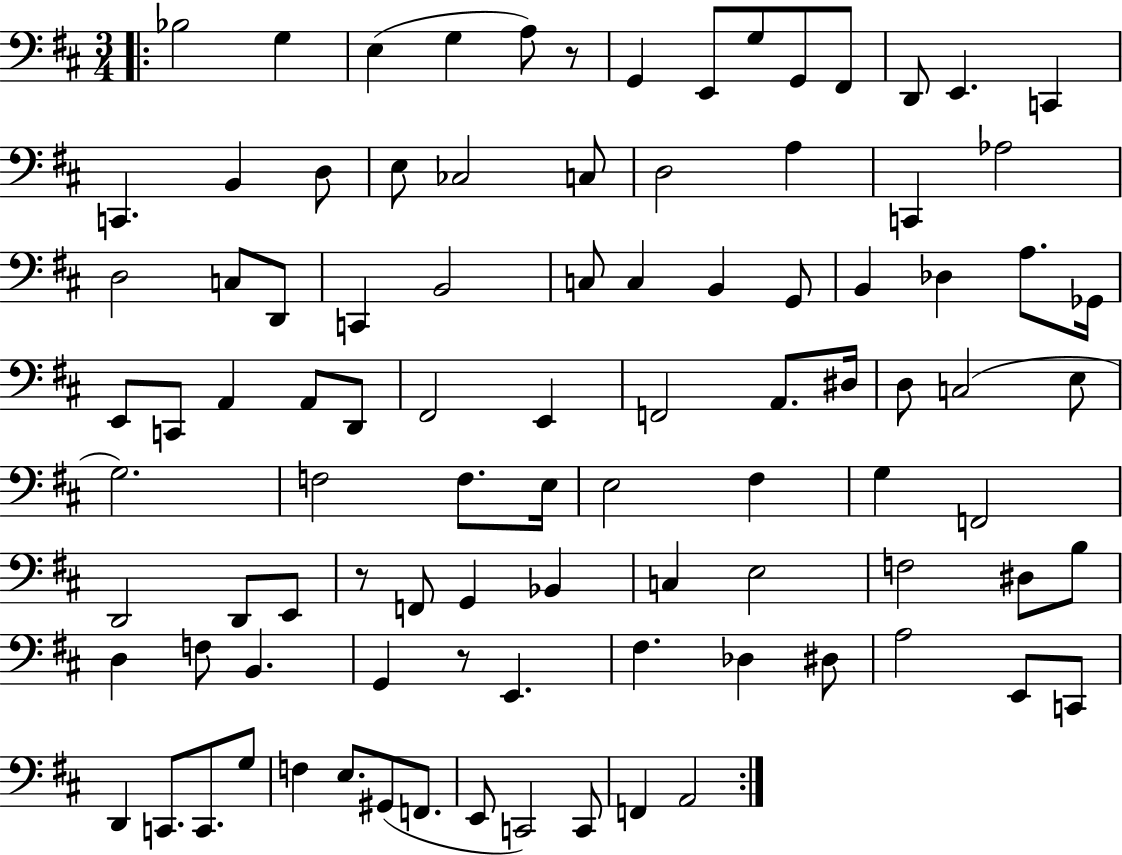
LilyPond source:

{
  \clef bass
  \numericTimeSignature
  \time 3/4
  \key d \major
  \repeat volta 2 { \bar ".|:" bes2 g4 | e4( g4 a8) r8 | g,4 e,8 g8 g,8 fis,8 | d,8 e,4. c,4 | \break c,4. b,4 d8 | e8 ces2 c8 | d2 a4 | c,4 aes2 | \break d2 c8 d,8 | c,4 b,2 | c8 c4 b,4 g,8 | b,4 des4 a8. ges,16 | \break e,8 c,8 a,4 a,8 d,8 | fis,2 e,4 | f,2 a,8. dis16 | d8 c2( e8 | \break g2.) | f2 f8. e16 | e2 fis4 | g4 f,2 | \break d,2 d,8 e,8 | r8 f,8 g,4 bes,4 | c4 e2 | f2 dis8 b8 | \break d4 f8 b,4. | g,4 r8 e,4. | fis4. des4 dis8 | a2 e,8 c,8 | \break d,4 c,8. c,8. g8 | f4 e8. gis,8( f,8. | e,8 c,2) c,8 | f,4 a,2 | \break }
}